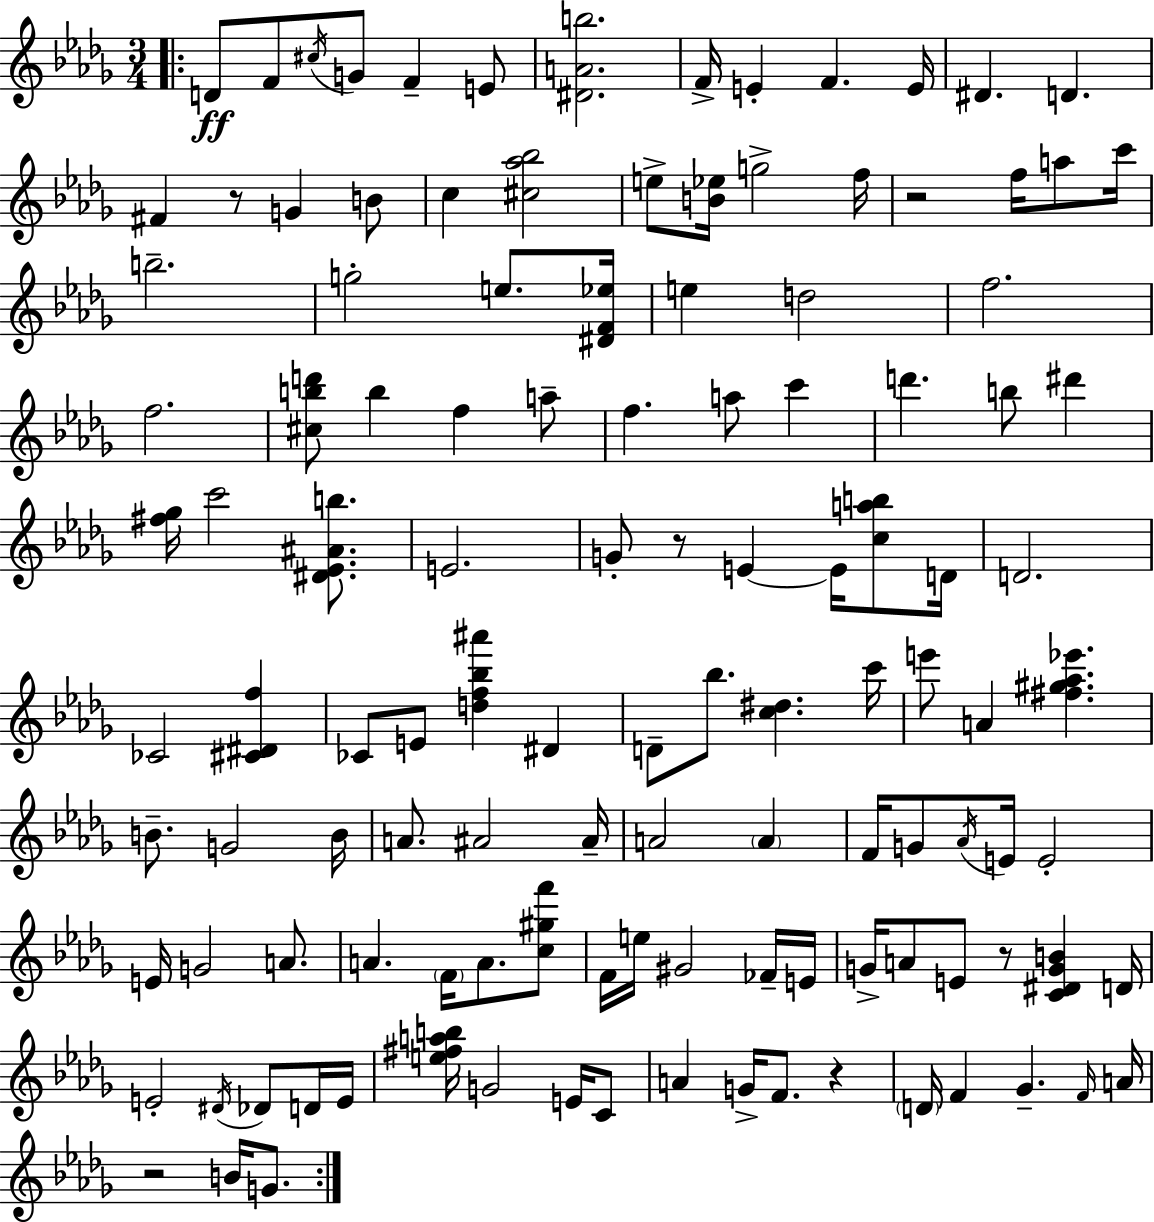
D4/e F4/e {C#5/s} G4/e F4/q E4/e [D#4,A4,B5]/h. F4/s E4/q F4/q. E4/s D#4/q. D4/q. F#4/q R/e G4/q B4/e C5/q [C#5,Ab5,Bb5]/h E5/e [B4,Eb5]/s G5/h F5/s R/h F5/s A5/e C6/s B5/h. G5/h E5/e. [D#4,F4,Eb5]/s E5/q D5/h F5/h. F5/h. [C#5,B5,D6]/e B5/q F5/q A5/e F5/q. A5/e C6/q D6/q. B5/e D#6/q [F#5,Gb5]/s C6/h [D#4,Eb4,A#4,B5]/e. E4/h. G4/e R/e E4/q E4/s [C5,A5,B5]/e D4/s D4/h. Cb4/h [C#4,D#4,F5]/q Cb4/e E4/e [D5,F5,Bb5,A#6]/q D#4/q D4/e Bb5/e. [C5,D#5]/q. C6/s E6/e A4/q [F#5,G#5,Ab5,Eb6]/q. B4/e. G4/h B4/s A4/e. A#4/h A#4/s A4/h A4/q F4/s G4/e {Ab4/s} E4/s E4/h E4/s G4/h A4/e. A4/q. F4/s A4/e. [C5,G#5,F6]/e F4/s E5/s G#4/h Fb4/s E4/s G4/s A4/e E4/e R/e [C4,D#4,G4,B4]/q D4/s E4/h {D#4/s} Db4/e D4/s E4/s [E5,F#5,A5,B5]/s G4/h E4/s C4/e A4/q G4/s F4/e. R/q D4/s F4/q Gb4/q. {F4/s} A4/s R/h B4/s G4/e.